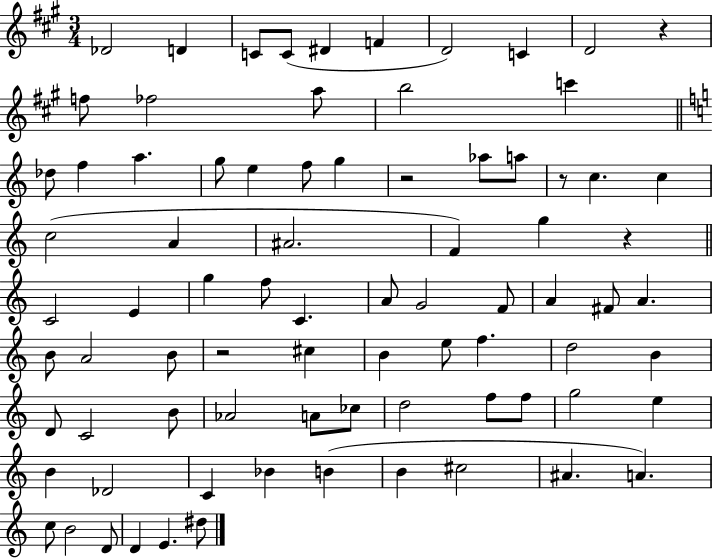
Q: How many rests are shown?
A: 5